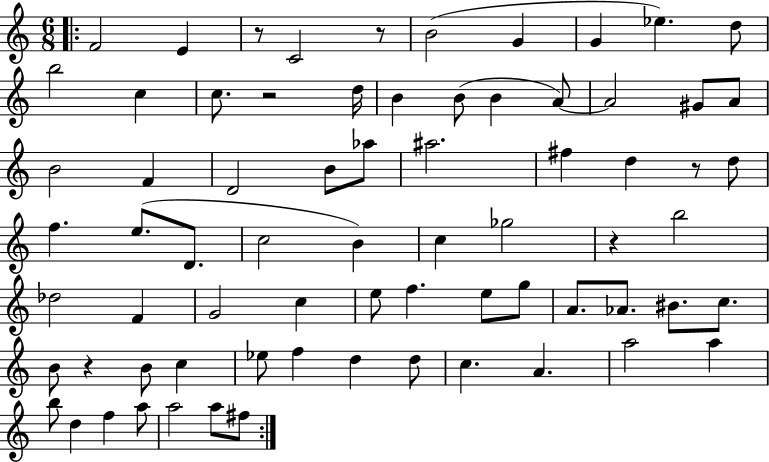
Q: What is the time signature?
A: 6/8